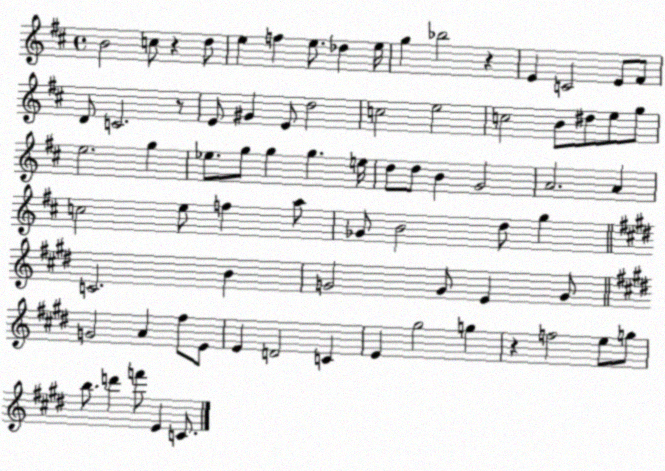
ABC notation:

X:1
T:
M:C
L:1/8
K:D
B4 =c z2 d | e2 =f2 e3/2 _d2 e/2 | g2 _b4 z2 | E2 =C4 E F |
D =C6 z | E ^G2 E d4 | =c4 e4 | =c4 B ^d e g |
e6 g2 | _e3/2 g g2 g3 =e/2 | d d B2 G4 | A6 A2 |
=c4 e =f2 a | _G B4 d =g2 ||
K:E
=C6 B2 | =G4 =G E2 =G ||
K:E
=G4 A2 f E | E2 =D4 =C2 | E2 g4 =g2 | z2 =f4 e =g |
b3/2 =d'2 =f' E2 =C3/2 |]